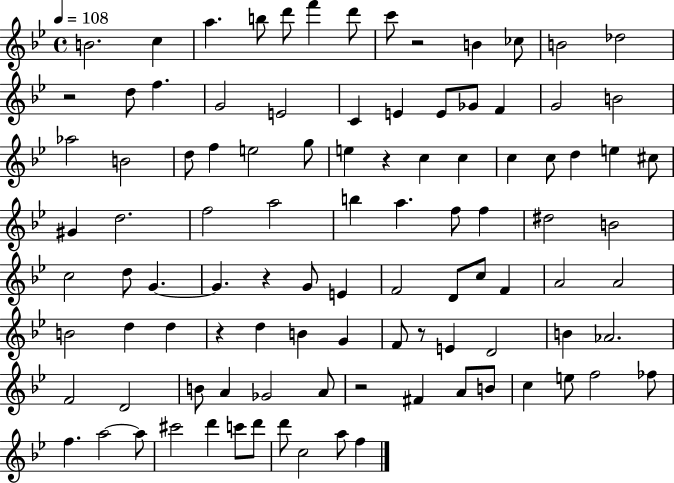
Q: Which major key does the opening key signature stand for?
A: Bb major